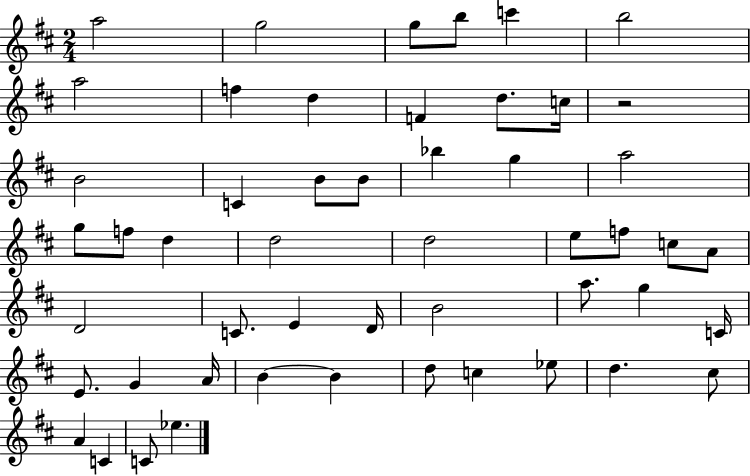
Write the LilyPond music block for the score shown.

{
  \clef treble
  \numericTimeSignature
  \time 2/4
  \key d \major
  a''2 | g''2 | g''8 b''8 c'''4 | b''2 | \break a''2 | f''4 d''4 | f'4 d''8. c''16 | r2 | \break b'2 | c'4 b'8 b'8 | bes''4 g''4 | a''2 | \break g''8 f''8 d''4 | d''2 | d''2 | e''8 f''8 c''8 a'8 | \break d'2 | c'8. e'4 d'16 | b'2 | a''8. g''4 c'16 | \break e'8. g'4 a'16 | b'4~ b'4 | d''8 c''4 ees''8 | d''4. cis''8 | \break a'4 c'4 | c'8 ees''4. | \bar "|."
}